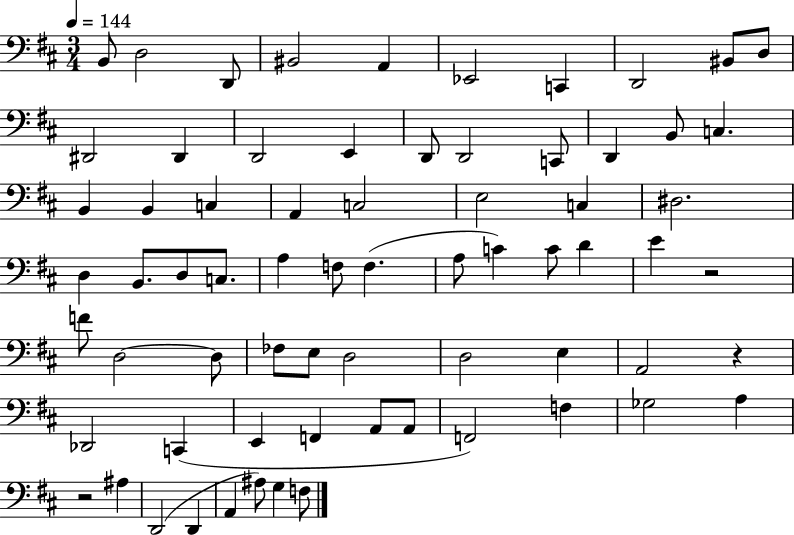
X:1
T:
M:3/4
L:1/8
Q:1/4=144
K:D clef=bass
B,, D,4 D,, | ^B,,4 A,,2 | _E,,4 =C,,2 | D,,4 ^B,, D, |
^D,,4 ^D,,2 | D,,4 E,,2 | D,, D,,4 =C,, | D,,2 B,, =C,3 |
B,,2 B,,2 =C,2 | A,,2 =C,4 | E,4 =C,2 | ^D,6 |
D,2 B,,3/2 D, =C,3/2 | A,2 =F, (=F,3 | A, =C2) =C D2 | E2 z4 |
=F D,4- D, | _F, E, D,4 | D,4 E,2 | A,,4 z2 |
_D,,4 (=C,,2 | E,,2 =F,,2 A,, A,, | =F,,4) =F,2 | _G,4 A,2 |
z4 ^A,2 | (D,,4 D,,2 | A,,2 ^A,) G,2 =F, |]